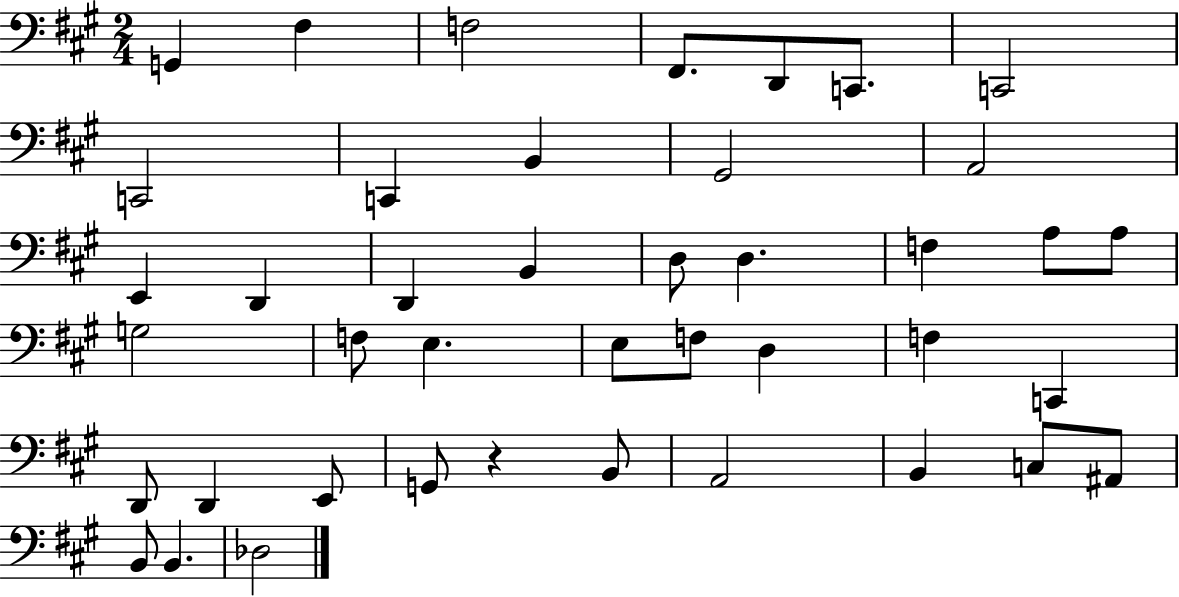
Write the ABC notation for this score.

X:1
T:
M:2/4
L:1/8
K:A clef=bass
=G,,2 F,2 | =F,4 | F,,3/2 D,, =C,,3/2 | =C,,4 |
=C,,4 | =C,,2 B,,2 | G,,4 | A,,4 |
E,,2 D,,2 | D,,2 B,,2 | D, D,3 | =F,2 A, A, |
=G,4 | =F, E,3 | E, =F, D,2 | =F,2 =C,,2 |
D,, D,,2 E,, | =G,, z2 B,, | A,,4 | B,,2 =C, ^A,, |
B,, B,,3 | _D,4 |]